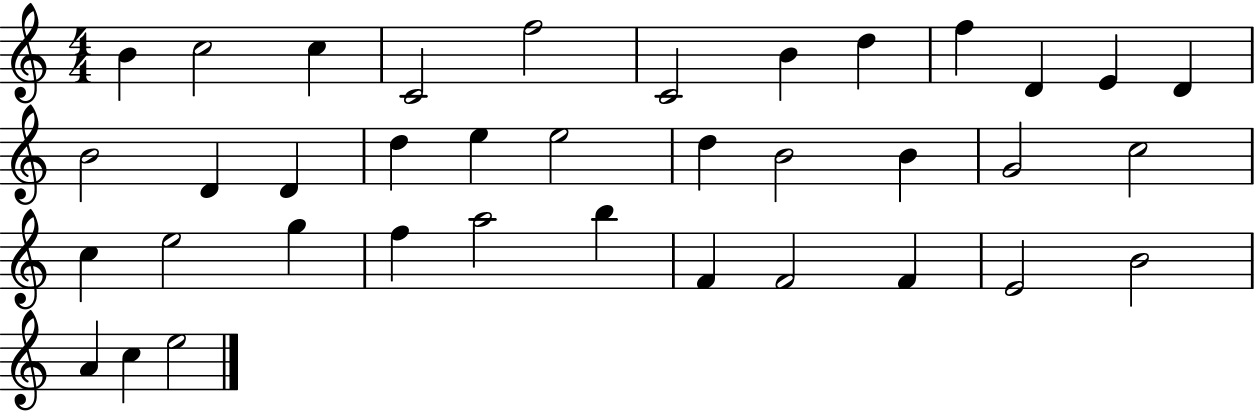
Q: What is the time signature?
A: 4/4